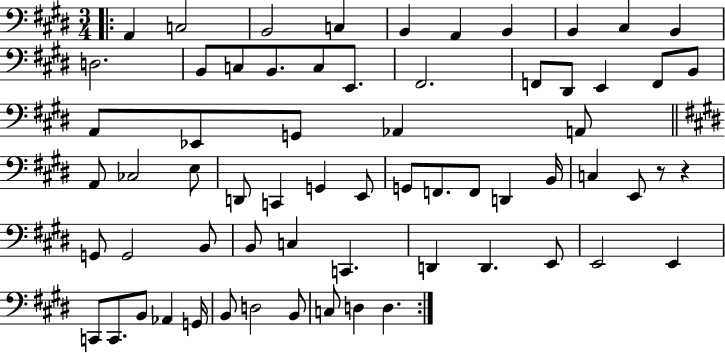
{
  \clef bass
  \numericTimeSignature
  \time 3/4
  \key e \major
  \repeat volta 2 { \bar ".|:" a,4 c2 | b,2 c4 | b,4 a,4 b,4 | b,4 cis4 b,4 | \break d2. | b,8 c8 b,8. c8 e,8. | fis,2. | f,8 dis,8 e,4 f,8 b,8 | \break a,8 ees,8 g,8 aes,4 a,8 | \bar "||" \break \key e \major a,8 ces2 e8 | d,8 c,4 g,4 e,8 | g,8 f,8. f,8 d,4 b,16 | c4 e,8 r8 r4 | \break g,8 g,2 b,8 | b,8 c4 c,4. | d,4 d,4. e,8 | e,2 e,4 | \break c,8 c,8. b,8 aes,4 g,16 | b,8 d2 b,8 | c8 d4 d4. | }
}